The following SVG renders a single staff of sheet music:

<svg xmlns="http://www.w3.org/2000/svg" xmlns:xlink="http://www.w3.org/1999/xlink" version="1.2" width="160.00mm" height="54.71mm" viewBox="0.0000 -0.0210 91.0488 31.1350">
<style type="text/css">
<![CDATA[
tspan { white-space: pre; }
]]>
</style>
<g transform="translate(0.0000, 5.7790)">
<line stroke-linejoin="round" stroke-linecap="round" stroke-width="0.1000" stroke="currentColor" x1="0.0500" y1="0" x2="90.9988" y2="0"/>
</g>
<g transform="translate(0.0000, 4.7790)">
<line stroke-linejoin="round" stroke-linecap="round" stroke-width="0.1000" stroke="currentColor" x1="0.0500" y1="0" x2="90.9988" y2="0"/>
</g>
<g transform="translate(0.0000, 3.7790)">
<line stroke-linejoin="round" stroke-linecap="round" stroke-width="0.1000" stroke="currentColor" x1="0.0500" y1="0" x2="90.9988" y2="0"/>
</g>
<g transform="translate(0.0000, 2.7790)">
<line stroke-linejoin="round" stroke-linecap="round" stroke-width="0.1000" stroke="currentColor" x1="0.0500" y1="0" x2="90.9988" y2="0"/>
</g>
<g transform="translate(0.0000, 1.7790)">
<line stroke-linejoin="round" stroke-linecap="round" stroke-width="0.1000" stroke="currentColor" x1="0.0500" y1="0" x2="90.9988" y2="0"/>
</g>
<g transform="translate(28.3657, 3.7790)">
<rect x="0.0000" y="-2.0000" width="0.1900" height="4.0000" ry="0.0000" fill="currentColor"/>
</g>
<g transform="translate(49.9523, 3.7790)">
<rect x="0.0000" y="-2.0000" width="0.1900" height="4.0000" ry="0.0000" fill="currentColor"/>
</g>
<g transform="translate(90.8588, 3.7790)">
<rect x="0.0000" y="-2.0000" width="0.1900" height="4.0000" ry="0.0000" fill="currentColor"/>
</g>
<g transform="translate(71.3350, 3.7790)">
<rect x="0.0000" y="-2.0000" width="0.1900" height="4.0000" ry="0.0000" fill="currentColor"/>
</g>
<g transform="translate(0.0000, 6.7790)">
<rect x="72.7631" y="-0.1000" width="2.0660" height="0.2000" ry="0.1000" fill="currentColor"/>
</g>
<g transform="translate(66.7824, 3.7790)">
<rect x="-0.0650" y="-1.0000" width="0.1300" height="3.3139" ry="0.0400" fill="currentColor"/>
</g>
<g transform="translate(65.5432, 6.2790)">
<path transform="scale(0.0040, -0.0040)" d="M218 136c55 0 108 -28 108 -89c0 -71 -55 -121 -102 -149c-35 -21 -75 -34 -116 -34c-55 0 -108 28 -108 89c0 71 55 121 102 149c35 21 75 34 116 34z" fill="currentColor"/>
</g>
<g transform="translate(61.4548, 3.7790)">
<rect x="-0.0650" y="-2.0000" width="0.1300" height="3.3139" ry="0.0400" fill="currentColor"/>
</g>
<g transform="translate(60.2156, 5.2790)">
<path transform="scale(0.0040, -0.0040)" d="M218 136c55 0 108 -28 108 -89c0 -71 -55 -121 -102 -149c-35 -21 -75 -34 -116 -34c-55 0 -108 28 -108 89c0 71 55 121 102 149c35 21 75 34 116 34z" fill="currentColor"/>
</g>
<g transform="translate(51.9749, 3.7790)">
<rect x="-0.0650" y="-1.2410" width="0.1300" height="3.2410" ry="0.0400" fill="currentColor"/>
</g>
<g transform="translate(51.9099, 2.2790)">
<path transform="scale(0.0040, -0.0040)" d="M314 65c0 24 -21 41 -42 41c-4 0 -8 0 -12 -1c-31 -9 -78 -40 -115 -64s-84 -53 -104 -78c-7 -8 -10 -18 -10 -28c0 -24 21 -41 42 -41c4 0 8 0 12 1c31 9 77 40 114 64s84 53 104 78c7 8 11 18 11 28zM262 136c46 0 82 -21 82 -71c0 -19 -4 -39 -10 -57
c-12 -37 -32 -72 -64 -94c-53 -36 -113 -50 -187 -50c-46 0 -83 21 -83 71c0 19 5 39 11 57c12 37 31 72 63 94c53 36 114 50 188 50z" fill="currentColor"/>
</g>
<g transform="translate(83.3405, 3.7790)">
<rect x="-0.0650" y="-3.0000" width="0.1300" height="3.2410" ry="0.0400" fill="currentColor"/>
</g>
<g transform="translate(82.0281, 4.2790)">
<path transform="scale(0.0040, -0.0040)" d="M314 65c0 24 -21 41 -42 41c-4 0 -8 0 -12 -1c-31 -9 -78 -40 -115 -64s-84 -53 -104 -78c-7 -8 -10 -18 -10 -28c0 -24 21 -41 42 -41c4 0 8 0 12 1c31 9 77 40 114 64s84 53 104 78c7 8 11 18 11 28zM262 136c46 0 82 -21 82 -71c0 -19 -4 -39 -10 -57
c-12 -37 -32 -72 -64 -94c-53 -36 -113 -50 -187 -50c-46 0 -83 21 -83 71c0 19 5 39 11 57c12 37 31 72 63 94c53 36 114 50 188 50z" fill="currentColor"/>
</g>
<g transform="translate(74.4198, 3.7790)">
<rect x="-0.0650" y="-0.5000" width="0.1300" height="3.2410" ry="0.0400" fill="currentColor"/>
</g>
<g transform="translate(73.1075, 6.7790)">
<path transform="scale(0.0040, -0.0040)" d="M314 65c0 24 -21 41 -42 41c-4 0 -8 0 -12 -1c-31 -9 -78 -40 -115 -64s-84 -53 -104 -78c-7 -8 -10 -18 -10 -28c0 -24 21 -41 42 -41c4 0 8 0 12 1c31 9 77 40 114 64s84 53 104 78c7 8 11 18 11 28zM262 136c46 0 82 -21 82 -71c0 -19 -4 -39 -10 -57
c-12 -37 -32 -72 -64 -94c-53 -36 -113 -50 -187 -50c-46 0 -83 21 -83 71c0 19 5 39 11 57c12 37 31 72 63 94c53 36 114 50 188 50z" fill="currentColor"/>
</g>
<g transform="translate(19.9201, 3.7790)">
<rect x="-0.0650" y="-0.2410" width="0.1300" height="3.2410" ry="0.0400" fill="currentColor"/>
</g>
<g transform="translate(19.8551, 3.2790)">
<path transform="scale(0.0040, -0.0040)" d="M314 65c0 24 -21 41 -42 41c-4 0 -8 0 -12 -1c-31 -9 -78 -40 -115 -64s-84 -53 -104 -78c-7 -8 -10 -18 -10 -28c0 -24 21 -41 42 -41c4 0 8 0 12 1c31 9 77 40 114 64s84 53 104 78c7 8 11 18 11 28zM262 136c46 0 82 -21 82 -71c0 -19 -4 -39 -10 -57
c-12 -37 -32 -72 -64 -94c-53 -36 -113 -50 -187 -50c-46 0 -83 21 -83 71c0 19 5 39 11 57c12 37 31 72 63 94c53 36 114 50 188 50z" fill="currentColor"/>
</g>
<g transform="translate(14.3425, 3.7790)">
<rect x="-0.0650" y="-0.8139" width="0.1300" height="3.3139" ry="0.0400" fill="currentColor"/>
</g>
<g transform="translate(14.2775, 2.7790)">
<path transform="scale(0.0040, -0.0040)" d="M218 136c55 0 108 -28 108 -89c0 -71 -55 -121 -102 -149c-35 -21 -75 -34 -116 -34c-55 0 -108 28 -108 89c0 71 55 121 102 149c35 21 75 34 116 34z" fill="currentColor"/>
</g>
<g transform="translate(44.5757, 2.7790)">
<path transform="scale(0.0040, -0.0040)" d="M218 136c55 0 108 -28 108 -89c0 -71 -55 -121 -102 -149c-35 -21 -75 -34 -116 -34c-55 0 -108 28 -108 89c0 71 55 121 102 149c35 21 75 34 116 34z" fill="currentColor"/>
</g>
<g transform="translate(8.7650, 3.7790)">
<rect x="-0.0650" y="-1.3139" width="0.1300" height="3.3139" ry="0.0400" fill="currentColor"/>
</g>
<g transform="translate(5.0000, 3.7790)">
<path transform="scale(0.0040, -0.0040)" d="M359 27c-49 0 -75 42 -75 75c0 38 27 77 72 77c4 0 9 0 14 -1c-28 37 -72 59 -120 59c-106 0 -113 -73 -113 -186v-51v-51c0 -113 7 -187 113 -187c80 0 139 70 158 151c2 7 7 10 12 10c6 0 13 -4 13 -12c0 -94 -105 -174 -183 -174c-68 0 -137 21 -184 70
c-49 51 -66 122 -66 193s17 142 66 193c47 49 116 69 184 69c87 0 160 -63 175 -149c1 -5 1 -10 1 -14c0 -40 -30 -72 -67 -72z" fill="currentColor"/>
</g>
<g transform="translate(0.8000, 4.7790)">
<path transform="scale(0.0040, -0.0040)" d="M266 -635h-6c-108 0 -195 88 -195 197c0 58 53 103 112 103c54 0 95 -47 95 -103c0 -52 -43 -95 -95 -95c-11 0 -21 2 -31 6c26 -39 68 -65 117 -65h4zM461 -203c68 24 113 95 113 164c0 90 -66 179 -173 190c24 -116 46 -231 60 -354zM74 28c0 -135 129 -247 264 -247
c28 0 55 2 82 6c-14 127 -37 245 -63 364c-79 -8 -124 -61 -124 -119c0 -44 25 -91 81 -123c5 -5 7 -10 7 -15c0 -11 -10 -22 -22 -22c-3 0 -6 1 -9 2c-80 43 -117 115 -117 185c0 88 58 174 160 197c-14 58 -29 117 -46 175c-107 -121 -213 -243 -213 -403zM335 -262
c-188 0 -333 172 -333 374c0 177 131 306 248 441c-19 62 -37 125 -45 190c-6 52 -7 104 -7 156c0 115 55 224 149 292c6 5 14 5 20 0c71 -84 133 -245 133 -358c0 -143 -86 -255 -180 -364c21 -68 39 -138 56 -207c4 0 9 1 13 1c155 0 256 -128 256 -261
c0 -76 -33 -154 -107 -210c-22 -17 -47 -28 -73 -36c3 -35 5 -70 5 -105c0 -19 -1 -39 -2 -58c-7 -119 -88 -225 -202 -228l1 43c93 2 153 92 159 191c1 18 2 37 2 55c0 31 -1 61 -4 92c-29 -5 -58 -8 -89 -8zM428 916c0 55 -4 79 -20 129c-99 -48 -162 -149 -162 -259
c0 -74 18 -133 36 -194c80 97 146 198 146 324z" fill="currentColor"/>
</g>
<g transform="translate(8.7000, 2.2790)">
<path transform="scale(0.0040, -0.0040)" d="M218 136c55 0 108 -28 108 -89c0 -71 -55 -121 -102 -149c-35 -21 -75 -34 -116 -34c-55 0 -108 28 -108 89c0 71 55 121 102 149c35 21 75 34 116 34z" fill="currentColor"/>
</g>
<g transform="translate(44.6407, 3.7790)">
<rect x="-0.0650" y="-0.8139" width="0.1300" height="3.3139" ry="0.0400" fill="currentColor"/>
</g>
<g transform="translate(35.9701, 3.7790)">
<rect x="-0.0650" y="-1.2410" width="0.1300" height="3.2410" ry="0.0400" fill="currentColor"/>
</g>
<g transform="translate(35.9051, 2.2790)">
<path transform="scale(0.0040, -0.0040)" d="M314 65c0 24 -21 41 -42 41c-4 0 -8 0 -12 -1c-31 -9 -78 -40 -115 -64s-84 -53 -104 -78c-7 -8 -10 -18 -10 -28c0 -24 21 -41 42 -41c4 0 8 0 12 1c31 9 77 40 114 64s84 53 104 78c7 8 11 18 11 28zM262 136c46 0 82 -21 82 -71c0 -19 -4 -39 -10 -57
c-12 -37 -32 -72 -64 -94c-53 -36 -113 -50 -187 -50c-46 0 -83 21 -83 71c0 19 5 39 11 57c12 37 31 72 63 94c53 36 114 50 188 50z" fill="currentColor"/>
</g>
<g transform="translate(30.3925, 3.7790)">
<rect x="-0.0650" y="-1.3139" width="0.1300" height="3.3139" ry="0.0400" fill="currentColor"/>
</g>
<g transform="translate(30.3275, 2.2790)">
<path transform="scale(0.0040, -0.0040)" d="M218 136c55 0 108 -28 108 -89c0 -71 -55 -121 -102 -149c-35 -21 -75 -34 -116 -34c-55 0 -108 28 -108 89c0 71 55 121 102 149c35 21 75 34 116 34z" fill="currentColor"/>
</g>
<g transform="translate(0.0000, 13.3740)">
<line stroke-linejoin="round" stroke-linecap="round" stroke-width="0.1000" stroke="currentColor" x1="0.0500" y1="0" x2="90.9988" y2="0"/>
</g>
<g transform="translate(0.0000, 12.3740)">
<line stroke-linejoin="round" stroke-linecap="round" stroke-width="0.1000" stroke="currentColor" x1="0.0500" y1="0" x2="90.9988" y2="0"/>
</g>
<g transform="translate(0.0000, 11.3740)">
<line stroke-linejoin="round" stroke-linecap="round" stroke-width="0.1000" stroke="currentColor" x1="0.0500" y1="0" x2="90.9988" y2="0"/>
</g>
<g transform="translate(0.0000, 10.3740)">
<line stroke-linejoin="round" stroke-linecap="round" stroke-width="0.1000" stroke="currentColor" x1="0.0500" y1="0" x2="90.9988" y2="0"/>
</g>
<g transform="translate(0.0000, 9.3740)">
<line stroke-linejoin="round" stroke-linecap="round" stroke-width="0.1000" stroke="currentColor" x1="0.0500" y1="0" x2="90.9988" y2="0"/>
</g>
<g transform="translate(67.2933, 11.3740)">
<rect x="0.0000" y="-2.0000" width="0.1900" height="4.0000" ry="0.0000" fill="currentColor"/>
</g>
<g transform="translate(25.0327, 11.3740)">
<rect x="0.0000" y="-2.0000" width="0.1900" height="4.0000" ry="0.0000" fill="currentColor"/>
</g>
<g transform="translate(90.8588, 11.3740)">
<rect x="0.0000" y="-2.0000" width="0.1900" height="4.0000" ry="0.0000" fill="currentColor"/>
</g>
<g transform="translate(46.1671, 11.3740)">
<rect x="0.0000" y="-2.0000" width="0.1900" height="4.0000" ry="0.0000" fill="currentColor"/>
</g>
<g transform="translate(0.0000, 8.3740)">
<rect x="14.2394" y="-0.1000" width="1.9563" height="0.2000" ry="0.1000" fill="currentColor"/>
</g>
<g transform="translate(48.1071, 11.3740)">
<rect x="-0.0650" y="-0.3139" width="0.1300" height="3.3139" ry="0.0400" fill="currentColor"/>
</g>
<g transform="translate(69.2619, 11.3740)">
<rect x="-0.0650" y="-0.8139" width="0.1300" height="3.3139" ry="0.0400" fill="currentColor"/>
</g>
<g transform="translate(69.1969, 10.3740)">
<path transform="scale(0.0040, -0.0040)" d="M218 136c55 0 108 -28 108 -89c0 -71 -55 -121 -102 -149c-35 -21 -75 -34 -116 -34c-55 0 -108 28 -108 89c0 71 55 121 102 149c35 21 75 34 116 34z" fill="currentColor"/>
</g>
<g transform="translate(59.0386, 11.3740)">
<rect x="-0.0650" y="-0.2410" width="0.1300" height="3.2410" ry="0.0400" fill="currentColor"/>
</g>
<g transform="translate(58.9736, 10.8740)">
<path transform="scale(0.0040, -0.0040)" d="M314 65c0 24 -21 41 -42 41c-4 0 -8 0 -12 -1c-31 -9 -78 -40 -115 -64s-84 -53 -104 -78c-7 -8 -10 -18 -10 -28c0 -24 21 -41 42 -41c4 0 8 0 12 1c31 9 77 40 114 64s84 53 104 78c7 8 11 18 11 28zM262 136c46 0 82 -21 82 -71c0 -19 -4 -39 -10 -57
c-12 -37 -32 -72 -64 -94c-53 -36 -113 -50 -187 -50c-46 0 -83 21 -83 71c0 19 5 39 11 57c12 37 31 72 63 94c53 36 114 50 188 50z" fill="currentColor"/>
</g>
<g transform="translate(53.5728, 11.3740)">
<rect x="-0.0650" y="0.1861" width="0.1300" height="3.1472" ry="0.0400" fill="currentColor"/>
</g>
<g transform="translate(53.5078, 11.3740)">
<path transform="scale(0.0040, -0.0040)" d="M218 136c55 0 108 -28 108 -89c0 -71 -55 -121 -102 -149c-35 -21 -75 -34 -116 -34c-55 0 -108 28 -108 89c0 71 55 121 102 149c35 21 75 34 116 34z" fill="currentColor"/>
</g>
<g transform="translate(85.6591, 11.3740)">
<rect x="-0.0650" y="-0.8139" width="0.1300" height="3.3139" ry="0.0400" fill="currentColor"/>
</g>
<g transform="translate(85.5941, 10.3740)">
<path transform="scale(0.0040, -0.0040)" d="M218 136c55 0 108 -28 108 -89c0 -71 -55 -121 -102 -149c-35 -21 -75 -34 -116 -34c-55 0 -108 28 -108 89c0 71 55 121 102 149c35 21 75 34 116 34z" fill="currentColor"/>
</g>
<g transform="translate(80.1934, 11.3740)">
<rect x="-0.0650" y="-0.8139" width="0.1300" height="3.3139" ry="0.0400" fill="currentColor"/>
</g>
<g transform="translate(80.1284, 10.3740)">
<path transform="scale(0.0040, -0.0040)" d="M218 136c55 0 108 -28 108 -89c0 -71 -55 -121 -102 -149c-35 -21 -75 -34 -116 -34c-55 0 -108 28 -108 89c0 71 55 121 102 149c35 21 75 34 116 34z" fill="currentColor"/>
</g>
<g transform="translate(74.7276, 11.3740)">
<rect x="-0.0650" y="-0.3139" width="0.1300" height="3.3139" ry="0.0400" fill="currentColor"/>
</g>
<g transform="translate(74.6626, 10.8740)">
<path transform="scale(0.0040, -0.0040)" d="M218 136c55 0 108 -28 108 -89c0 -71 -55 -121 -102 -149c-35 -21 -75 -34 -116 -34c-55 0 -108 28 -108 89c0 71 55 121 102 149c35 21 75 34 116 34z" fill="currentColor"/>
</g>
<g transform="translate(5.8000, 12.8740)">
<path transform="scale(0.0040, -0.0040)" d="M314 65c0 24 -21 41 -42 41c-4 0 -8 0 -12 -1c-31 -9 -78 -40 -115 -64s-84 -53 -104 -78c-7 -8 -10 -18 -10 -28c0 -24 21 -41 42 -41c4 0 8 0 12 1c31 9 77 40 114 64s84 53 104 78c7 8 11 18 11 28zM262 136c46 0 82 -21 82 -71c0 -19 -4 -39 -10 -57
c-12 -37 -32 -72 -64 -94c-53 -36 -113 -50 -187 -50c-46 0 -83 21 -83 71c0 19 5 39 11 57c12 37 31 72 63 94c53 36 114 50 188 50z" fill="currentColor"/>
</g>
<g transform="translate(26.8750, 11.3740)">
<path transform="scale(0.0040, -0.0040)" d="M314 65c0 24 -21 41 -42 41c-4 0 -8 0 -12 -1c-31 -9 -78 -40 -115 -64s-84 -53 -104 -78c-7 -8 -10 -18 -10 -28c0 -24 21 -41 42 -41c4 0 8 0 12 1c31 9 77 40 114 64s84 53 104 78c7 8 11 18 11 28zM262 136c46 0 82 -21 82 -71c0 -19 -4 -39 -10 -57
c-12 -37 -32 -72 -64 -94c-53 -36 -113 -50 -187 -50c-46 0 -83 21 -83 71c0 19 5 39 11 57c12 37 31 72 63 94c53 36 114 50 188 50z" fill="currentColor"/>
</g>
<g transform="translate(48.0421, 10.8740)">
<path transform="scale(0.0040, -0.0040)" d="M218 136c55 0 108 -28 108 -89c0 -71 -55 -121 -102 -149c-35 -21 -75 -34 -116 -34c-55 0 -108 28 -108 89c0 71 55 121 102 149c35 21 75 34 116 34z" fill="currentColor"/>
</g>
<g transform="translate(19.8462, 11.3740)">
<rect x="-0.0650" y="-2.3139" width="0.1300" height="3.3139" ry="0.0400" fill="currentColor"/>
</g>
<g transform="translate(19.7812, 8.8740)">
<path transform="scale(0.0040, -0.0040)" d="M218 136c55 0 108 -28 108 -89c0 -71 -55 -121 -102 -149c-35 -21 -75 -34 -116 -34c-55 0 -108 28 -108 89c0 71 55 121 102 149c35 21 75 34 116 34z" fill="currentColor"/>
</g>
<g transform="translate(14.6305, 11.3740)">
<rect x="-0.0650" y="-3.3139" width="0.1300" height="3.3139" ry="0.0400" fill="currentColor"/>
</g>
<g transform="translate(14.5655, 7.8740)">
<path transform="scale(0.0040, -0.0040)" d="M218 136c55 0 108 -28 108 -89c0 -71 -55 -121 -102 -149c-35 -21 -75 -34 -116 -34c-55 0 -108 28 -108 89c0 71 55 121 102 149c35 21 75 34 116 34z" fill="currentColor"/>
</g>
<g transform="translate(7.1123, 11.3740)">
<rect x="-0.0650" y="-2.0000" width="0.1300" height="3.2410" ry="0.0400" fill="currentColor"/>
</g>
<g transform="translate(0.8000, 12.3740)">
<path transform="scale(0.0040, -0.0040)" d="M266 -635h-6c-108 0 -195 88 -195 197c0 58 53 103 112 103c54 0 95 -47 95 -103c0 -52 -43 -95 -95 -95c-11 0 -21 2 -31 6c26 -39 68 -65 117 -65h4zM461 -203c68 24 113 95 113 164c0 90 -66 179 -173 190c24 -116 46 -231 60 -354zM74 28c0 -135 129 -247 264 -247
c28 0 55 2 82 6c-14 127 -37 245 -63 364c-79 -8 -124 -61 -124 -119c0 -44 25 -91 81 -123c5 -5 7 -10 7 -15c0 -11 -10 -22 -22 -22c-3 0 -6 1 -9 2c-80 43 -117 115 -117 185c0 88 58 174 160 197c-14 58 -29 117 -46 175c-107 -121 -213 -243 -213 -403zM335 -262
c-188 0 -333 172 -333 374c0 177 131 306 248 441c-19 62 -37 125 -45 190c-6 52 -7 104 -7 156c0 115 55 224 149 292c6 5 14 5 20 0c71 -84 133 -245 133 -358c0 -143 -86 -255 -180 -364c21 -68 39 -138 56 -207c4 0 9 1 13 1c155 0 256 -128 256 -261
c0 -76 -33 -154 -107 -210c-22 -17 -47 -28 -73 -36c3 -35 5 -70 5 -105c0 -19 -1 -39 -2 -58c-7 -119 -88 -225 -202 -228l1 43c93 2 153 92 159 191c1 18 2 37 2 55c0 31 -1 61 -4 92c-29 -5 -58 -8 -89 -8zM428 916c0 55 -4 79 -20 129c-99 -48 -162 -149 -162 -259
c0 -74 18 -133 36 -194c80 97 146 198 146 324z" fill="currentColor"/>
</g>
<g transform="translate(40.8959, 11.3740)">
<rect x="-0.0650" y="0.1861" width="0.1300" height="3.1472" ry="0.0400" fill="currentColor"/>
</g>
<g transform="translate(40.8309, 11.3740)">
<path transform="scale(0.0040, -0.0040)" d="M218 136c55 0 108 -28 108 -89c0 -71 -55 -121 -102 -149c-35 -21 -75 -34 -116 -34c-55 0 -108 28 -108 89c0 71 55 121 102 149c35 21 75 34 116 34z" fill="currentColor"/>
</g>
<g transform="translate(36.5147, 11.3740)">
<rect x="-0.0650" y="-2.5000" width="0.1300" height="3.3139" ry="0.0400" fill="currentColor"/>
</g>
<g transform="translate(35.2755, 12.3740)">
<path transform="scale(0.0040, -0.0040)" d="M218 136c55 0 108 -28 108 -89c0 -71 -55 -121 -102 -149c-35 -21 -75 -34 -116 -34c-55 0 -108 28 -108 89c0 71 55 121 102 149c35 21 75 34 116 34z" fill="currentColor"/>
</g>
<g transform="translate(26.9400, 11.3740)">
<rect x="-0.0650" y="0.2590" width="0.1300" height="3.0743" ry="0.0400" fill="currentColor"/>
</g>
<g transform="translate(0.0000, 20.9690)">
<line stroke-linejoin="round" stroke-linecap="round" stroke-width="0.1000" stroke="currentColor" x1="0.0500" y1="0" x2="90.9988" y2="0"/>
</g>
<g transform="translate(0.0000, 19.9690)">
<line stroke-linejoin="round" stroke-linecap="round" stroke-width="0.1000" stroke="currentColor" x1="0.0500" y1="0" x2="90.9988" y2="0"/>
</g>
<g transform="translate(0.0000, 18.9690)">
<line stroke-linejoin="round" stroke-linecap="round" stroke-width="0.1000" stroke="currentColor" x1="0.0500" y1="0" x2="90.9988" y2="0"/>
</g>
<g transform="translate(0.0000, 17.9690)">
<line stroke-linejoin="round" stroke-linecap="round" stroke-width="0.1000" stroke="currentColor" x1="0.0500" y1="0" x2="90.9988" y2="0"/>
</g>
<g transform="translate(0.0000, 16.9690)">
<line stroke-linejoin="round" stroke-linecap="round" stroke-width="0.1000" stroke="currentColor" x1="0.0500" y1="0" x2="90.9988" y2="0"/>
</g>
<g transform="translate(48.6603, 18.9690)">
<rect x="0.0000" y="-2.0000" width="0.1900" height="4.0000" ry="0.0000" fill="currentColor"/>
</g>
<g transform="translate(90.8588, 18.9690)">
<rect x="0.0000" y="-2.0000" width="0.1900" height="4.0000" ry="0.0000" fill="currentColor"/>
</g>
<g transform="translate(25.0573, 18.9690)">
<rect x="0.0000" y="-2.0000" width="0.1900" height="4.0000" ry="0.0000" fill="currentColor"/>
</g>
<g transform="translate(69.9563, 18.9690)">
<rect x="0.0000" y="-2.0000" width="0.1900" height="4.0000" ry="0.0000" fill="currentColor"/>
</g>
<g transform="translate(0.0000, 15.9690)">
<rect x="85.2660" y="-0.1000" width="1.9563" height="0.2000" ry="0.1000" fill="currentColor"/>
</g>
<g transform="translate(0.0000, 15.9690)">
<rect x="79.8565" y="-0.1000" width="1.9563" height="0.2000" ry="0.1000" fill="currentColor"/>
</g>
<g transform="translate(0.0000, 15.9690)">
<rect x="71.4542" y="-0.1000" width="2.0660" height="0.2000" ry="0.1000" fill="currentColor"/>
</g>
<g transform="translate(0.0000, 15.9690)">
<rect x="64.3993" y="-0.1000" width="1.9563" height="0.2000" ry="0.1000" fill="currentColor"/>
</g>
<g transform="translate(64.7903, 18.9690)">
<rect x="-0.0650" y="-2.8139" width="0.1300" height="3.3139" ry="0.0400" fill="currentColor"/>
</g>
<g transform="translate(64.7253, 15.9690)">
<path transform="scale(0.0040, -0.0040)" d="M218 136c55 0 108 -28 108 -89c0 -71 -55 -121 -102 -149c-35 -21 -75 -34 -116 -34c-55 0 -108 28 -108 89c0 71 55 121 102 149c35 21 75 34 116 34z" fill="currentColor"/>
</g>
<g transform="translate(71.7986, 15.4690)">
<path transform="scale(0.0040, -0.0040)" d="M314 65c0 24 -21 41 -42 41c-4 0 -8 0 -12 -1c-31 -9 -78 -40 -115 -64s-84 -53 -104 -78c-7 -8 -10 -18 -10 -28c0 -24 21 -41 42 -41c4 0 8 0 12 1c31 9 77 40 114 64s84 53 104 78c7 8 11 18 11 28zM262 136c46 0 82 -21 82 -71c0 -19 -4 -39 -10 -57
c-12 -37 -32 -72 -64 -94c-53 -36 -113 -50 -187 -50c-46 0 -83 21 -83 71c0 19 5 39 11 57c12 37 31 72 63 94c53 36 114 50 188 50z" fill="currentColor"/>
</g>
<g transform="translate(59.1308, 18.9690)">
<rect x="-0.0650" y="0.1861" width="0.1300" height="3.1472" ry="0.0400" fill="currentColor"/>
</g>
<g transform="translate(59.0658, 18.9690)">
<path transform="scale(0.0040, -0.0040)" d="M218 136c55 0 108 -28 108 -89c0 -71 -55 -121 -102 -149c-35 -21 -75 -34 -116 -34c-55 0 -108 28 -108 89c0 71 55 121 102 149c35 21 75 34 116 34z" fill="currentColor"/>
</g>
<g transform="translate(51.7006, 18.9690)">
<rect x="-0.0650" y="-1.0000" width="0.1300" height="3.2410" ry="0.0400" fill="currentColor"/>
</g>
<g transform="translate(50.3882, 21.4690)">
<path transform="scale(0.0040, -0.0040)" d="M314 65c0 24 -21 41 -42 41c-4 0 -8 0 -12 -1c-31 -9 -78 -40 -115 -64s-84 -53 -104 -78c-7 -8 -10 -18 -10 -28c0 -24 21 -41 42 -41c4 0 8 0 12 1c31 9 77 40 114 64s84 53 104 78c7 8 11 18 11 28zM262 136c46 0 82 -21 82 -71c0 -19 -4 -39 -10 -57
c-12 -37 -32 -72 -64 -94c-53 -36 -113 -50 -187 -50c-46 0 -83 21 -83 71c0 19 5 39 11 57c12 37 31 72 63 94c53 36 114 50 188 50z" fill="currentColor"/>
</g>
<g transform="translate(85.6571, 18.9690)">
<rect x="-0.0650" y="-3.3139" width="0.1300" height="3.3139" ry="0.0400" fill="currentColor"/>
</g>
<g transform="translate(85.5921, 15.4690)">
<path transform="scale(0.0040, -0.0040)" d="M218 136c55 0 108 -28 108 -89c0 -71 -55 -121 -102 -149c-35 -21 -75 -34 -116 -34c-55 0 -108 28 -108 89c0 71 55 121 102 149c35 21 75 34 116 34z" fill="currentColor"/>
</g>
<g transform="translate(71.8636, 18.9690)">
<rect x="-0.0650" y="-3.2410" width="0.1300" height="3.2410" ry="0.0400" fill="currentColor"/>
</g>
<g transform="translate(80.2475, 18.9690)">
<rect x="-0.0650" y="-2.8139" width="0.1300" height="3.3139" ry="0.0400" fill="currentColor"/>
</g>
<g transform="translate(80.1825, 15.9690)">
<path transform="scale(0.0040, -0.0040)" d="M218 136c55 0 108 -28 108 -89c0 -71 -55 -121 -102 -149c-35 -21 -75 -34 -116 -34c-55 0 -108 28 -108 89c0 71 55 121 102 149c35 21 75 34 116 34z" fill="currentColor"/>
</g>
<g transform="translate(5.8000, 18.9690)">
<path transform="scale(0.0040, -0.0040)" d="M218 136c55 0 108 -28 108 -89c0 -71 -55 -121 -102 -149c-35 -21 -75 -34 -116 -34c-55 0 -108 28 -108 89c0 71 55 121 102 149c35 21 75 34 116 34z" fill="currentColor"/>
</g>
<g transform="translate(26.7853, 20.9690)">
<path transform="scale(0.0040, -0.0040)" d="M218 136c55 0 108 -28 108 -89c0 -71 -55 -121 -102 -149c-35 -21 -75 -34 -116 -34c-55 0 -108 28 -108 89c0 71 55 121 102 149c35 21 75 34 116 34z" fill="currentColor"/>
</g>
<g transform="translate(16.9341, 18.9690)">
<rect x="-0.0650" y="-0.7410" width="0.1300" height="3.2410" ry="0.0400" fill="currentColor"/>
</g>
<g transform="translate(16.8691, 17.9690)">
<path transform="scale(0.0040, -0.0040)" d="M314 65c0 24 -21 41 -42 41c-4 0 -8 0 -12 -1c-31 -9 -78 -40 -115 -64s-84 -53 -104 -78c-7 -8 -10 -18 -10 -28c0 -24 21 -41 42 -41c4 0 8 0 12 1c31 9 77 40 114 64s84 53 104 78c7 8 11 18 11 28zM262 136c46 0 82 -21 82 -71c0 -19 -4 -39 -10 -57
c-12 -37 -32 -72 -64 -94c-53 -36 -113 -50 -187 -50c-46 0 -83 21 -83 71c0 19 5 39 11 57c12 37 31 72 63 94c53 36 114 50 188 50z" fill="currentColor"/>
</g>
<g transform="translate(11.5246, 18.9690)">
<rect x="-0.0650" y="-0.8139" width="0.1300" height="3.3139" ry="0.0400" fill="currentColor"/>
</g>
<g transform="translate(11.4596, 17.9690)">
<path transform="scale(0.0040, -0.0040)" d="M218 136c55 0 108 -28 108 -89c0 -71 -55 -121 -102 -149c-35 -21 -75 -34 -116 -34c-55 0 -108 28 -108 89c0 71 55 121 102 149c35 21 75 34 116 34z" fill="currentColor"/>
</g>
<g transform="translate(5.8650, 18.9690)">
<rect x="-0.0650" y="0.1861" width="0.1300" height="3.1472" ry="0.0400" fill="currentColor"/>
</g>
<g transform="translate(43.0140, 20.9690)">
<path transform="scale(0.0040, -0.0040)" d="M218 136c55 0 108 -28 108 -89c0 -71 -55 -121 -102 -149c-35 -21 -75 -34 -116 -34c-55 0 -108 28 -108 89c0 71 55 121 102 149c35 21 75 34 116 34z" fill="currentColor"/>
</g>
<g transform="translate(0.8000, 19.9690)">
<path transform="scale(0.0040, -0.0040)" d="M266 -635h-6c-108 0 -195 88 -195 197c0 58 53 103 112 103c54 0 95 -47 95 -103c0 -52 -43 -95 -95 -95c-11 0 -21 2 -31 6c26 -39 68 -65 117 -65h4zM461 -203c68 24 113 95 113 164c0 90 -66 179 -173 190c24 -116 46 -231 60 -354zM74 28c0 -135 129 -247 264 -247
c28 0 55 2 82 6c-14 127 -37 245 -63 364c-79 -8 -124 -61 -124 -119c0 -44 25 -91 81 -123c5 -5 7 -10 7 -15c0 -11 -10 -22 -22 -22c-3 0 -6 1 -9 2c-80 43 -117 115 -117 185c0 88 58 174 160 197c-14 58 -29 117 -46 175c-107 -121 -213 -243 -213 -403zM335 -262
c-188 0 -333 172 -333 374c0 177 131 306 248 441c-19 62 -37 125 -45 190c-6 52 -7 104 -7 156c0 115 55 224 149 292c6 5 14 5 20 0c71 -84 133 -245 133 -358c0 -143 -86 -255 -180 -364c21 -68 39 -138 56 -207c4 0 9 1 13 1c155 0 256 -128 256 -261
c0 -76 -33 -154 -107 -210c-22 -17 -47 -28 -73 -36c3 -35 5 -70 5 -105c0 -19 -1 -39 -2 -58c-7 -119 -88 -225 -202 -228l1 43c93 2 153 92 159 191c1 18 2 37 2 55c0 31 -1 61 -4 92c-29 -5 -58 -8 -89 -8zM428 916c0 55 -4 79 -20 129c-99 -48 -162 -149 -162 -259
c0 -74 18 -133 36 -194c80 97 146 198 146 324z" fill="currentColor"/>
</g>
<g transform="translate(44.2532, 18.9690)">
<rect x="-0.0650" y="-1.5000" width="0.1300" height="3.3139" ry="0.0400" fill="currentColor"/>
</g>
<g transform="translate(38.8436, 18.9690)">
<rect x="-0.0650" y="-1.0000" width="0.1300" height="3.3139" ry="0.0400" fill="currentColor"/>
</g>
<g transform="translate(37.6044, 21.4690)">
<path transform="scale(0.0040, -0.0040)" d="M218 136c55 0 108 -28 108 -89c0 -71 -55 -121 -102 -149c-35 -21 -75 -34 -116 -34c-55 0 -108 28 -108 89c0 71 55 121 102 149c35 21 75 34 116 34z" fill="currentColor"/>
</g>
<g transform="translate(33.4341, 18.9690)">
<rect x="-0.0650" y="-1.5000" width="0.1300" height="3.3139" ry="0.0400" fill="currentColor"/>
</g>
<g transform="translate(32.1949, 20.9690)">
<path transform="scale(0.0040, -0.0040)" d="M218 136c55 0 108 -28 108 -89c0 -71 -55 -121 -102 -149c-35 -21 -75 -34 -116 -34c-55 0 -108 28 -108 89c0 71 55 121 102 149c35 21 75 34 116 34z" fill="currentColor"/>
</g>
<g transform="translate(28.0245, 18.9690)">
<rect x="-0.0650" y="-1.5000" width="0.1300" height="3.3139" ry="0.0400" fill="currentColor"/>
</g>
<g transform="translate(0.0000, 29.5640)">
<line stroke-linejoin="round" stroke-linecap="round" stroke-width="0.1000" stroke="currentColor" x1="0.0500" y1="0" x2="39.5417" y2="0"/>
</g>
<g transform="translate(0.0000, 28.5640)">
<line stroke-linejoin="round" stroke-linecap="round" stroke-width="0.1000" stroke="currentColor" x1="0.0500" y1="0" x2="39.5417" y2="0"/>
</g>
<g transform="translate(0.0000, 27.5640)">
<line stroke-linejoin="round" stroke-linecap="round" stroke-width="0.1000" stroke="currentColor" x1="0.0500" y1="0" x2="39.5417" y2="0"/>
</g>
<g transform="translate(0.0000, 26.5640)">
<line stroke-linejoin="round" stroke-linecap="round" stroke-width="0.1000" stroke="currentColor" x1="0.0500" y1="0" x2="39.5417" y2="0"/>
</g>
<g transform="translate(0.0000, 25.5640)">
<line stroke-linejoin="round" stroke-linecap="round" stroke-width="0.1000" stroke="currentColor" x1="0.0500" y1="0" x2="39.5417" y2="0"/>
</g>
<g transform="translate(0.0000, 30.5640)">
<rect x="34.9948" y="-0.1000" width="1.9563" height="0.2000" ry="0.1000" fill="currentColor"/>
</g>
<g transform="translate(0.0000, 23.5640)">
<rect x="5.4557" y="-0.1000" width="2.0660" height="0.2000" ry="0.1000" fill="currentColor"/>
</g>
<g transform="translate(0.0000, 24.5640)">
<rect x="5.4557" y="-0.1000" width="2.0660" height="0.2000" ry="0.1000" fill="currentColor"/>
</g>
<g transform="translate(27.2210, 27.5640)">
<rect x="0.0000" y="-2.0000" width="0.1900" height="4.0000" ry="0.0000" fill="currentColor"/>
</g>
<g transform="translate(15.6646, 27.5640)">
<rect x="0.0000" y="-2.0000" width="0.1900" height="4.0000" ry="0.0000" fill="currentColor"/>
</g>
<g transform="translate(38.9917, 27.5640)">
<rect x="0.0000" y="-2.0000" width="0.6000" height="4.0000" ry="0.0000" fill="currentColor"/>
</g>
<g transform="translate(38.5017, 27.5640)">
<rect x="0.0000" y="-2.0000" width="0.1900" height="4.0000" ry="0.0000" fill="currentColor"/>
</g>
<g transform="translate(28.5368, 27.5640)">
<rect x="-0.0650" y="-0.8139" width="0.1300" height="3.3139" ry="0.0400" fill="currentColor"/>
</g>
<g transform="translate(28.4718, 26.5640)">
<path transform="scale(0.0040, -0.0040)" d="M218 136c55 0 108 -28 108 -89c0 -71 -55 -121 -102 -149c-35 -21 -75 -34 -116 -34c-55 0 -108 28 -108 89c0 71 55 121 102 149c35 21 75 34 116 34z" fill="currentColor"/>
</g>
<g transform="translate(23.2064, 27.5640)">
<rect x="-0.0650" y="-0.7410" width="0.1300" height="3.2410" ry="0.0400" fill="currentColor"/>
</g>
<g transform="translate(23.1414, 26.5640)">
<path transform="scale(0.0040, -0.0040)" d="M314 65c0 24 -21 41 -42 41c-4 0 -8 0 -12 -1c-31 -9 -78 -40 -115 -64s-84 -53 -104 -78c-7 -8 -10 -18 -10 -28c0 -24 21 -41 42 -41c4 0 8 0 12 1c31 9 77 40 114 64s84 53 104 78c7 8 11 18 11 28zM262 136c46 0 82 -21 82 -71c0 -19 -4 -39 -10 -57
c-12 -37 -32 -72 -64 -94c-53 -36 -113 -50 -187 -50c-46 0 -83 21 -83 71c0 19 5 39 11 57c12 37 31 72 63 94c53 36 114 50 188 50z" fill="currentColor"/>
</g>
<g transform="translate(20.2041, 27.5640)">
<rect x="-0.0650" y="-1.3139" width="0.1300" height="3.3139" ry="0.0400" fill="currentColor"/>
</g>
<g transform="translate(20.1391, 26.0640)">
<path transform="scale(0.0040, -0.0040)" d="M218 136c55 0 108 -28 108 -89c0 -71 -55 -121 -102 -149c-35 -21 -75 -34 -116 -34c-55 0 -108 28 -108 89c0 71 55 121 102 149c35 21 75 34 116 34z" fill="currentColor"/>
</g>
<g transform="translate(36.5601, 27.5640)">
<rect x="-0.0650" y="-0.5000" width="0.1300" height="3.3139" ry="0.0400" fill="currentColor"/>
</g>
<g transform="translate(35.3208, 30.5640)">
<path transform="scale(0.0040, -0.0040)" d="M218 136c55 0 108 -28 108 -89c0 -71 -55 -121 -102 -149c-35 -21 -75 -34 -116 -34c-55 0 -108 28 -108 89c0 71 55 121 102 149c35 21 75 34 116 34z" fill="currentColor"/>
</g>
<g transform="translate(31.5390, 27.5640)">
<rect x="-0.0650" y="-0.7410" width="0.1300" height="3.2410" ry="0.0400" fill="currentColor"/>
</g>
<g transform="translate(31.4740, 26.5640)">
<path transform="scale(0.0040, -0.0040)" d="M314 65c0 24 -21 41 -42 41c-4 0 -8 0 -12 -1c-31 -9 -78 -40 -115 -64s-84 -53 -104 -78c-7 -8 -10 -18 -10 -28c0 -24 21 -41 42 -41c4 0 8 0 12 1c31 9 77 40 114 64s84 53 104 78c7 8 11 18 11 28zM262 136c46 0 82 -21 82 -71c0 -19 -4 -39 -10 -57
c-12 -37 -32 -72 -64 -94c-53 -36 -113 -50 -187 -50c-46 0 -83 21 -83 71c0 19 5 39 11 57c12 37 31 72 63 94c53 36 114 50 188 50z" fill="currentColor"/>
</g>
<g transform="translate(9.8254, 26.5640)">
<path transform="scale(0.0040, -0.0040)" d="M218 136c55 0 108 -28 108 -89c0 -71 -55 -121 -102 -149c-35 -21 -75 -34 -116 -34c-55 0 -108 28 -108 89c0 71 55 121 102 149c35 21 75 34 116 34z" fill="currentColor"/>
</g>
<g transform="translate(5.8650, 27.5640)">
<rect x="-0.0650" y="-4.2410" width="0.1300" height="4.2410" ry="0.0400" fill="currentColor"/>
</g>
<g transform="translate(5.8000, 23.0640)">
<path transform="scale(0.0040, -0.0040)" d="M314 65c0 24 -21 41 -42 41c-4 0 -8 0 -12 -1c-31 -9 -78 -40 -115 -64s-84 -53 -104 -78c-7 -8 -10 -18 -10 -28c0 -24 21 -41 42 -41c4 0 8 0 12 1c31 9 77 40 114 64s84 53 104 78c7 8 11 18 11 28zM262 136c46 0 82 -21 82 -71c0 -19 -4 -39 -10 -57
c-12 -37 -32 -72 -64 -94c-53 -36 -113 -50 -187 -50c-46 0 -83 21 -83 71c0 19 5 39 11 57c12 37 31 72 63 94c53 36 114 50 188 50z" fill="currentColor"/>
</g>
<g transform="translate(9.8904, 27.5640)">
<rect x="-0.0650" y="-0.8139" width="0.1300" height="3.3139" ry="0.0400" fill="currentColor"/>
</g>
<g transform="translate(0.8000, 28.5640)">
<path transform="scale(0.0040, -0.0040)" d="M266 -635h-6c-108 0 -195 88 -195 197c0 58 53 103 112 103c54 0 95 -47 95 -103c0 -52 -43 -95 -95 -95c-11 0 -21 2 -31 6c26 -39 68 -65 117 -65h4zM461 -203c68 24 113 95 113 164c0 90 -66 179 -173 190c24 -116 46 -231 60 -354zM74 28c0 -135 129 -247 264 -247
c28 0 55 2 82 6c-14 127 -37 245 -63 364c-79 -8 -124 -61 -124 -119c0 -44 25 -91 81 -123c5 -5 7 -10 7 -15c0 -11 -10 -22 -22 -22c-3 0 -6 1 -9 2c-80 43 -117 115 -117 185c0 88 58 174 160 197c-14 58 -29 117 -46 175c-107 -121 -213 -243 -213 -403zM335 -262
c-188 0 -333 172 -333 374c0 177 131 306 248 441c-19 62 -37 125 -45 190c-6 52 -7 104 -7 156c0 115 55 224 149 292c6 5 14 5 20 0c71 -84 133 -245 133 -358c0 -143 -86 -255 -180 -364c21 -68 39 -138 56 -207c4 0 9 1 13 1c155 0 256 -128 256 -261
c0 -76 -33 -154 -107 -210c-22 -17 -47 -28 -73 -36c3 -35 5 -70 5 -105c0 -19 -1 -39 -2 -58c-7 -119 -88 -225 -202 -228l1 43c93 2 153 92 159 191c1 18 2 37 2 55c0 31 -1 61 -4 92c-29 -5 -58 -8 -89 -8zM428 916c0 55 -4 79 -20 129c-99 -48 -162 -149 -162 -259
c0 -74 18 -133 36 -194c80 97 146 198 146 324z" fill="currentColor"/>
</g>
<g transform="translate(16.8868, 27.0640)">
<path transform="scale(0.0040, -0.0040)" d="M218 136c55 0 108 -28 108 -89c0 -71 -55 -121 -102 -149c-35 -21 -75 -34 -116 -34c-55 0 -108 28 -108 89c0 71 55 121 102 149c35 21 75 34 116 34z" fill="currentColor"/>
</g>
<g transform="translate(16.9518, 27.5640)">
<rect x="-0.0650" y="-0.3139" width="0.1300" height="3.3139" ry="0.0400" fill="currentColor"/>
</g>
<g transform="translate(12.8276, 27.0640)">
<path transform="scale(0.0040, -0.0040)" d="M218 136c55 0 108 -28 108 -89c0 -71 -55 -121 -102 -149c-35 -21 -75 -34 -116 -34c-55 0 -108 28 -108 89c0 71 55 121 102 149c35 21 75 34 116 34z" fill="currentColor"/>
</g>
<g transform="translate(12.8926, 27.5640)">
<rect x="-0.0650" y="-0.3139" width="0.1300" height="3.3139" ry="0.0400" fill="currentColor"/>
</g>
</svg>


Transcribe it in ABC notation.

X:1
T:
M:C
L:1/8
K:C
e2 d2 c4 | e2 e4 d2 | e4 F2 D2 | C4 A4 |
F4 b2 g2 | B4 G2 B2 | c2 B2 c4 | d2 c2 d2 d2 |
B2 d2 d4 | E2 E2 D2 E2 | D4 B2 a2 | b4 a2 b2 |
d'4 d2 c2 | c2 e2 d4 | d2 d4 C2 |]